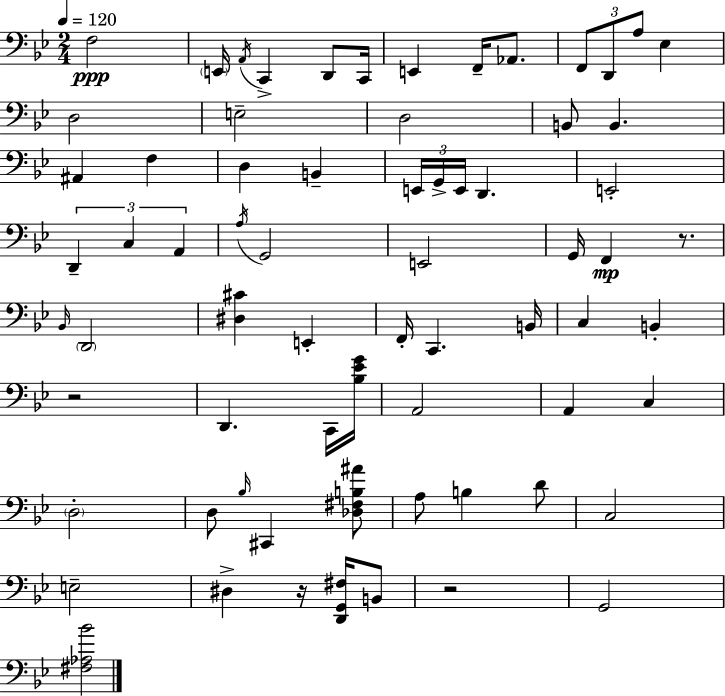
{
  \clef bass
  \numericTimeSignature
  \time 2/4
  \key bes \major
  \tempo 4 = 120
  f2\ppp | \parenthesize e,16 \acciaccatura { a,16 } c,4-> d,8 c,16 | e,4 f,16-- aes,8. | \tuplet 3/2 { f,8 d,8 a8 } ees4 | \break d2 | e2-- | d2 | b,8 b,4. | \break ais,4 f4 | d4 b,4-- | \tuplet 3/2 { e,16 g,16-> e,16 } d,4. | e,2-. | \break \tuplet 3/2 { d,4-- c4 a,4 } | \acciaccatura { a16 } g,2 | e,2 | g,16 f,4\mp r8. | \break \grace { bes,16 } \parenthesize d,2 | <dis cis'>4 e,4-. | f,16-. c,4. b,16 | c4 b,4-. | \break r2 | d,4. c,16 <bes ees' g'>16 | a,2 | a,4 c4 | \break \parenthesize d2-. | d8 \grace { bes16 } cis,4 <des fis b ais'>8 | a8 b4 d'8 | c2 | \break e2-- | dis4-> r16 <d, g, fis>16 b,8 | r2 | g,2 | \break <fis aes bes'>2 | \bar "|."
}